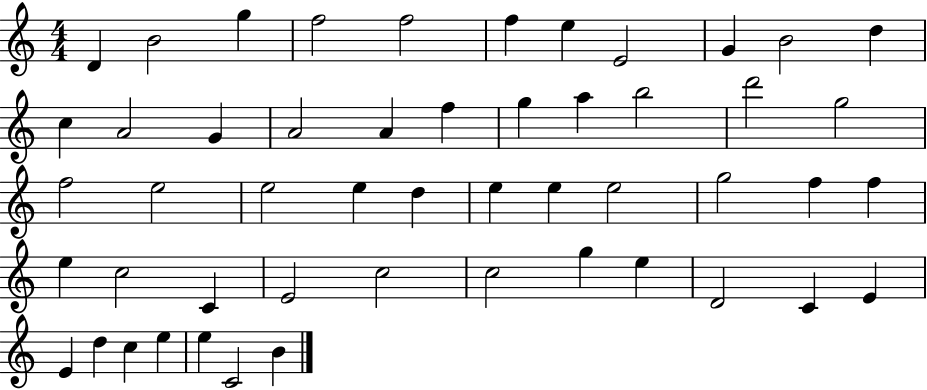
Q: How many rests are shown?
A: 0